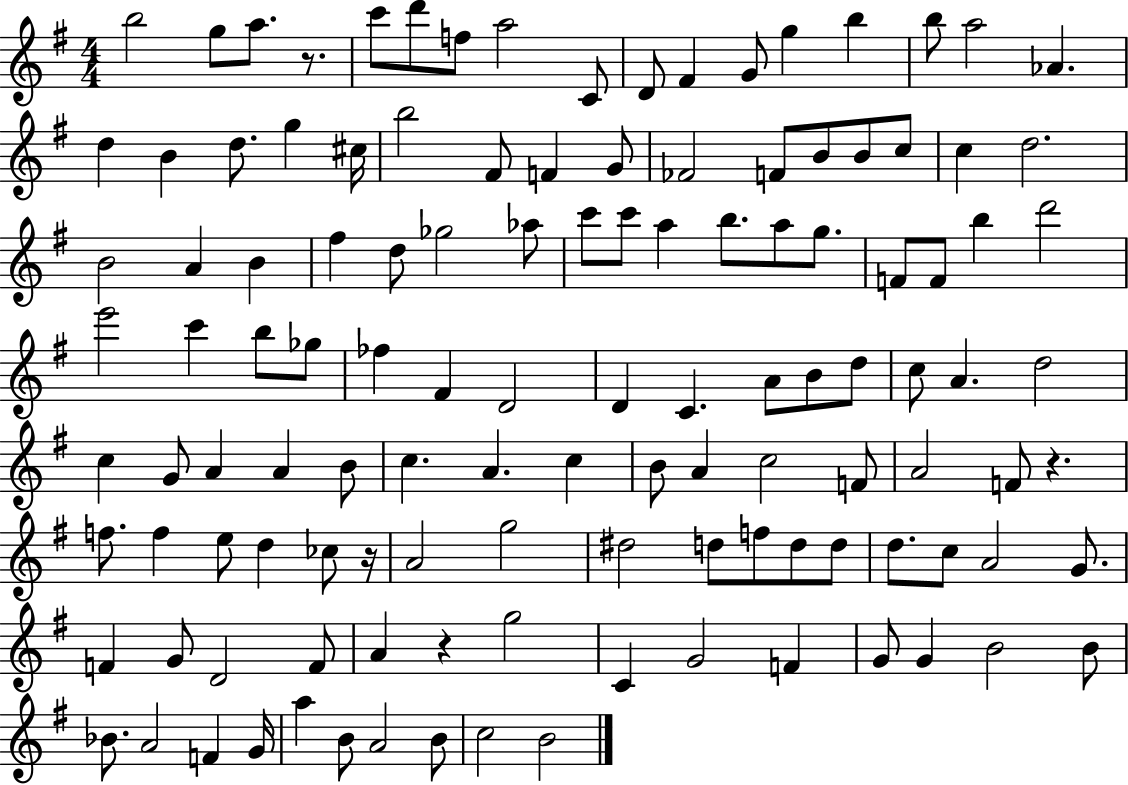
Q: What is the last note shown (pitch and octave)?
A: B4